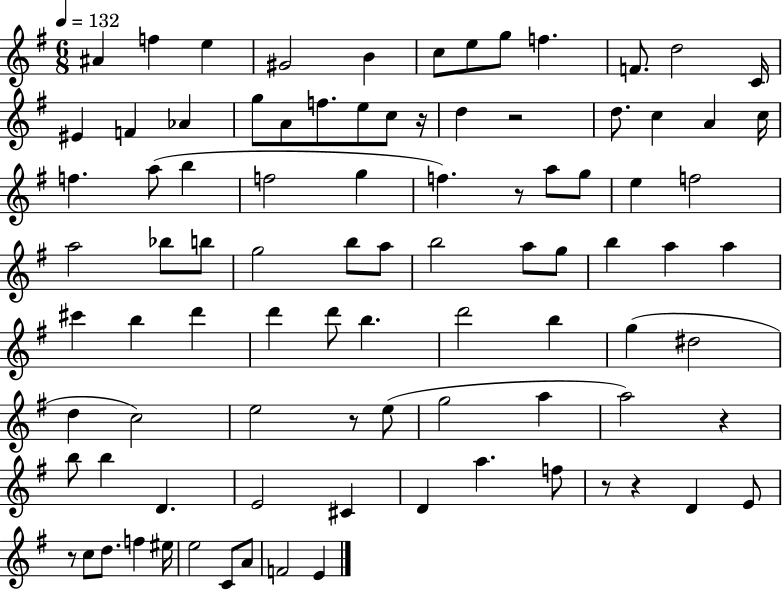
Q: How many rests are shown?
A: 8